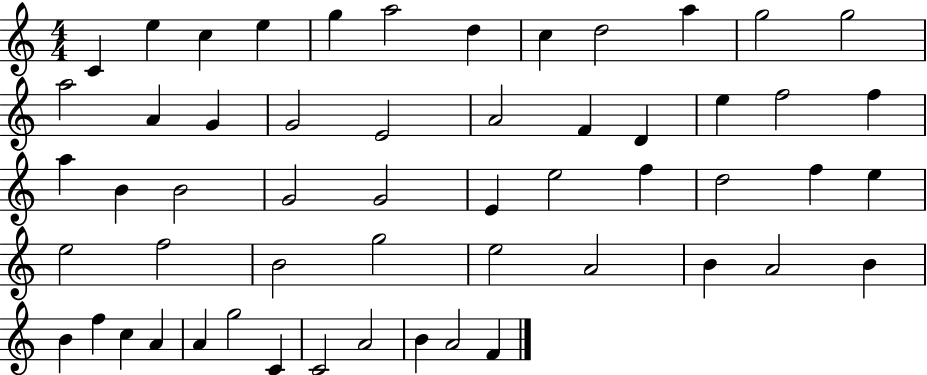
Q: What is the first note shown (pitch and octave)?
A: C4